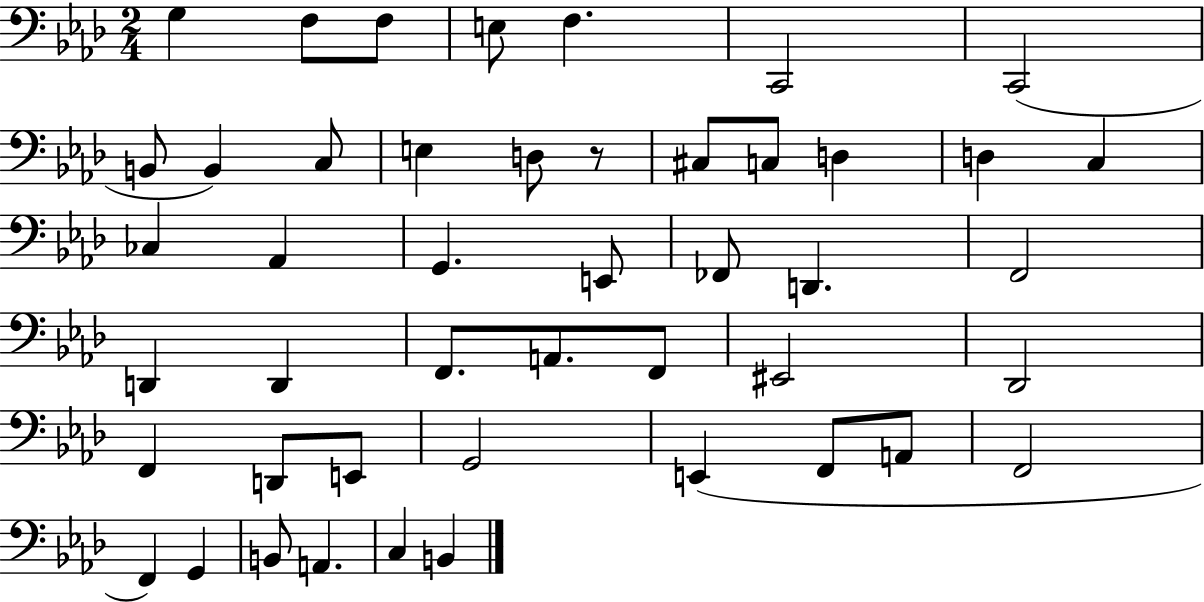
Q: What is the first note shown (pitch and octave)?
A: G3